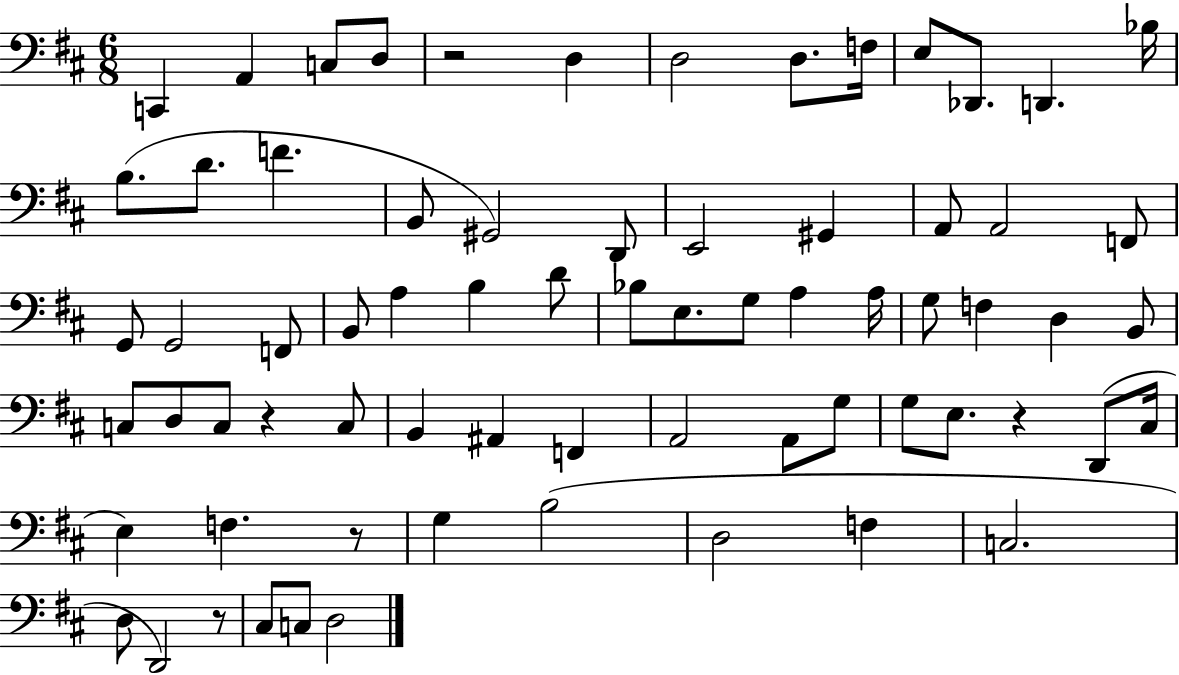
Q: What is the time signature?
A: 6/8